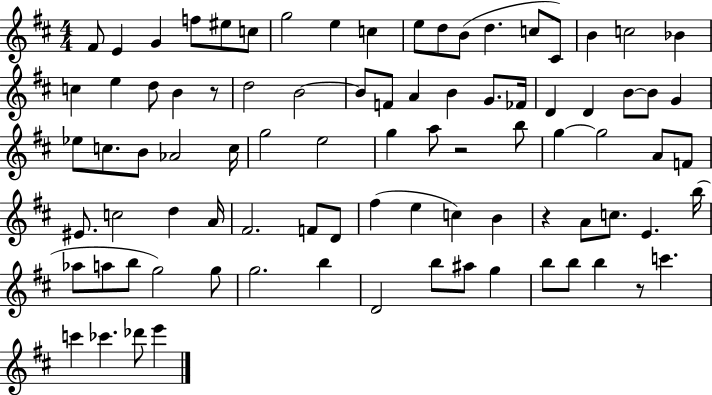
F#4/e E4/q G4/q F5/e E#5/e C5/e G5/h E5/q C5/q E5/e D5/e B4/e D5/q. C5/e C#4/e B4/q C5/h Bb4/q C5/q E5/q D5/e B4/q R/e D5/h B4/h B4/e F4/e A4/q B4/q G4/e. Fb4/s D4/q D4/q B4/e B4/e G4/q Eb5/e C5/e. B4/e Ab4/h C5/s G5/h E5/h G5/q A5/e R/h B5/e G5/q G5/h A4/e F4/e E#4/e. C5/h D5/q A4/s F#4/h. F4/e D4/e F#5/q E5/q C5/q B4/q R/q A4/e C5/e. E4/q. B5/s Ab5/e A5/e B5/e G5/h G5/e G5/h. B5/q D4/h B5/e A#5/e G5/q B5/e B5/e B5/q R/e C6/q. C6/q Cb6/q. Db6/e E6/q